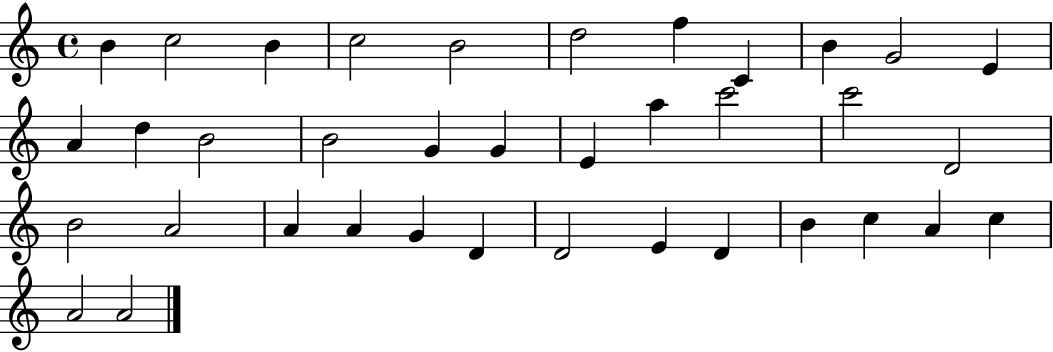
X:1
T:
M:C
L:1/8
K:C
B2 c4 B2 | c4 B4 | d4 f2 C2 | B2 G4 E2 |
A2 d2 B4 | B4 G2 G2 | E2 a2 c'4 | c'4 D4 |
B4 A4 | A2 A2 G2 D2 | D4 E2 D2 | B2 c2 A2 c2 |
A4 A4 |]